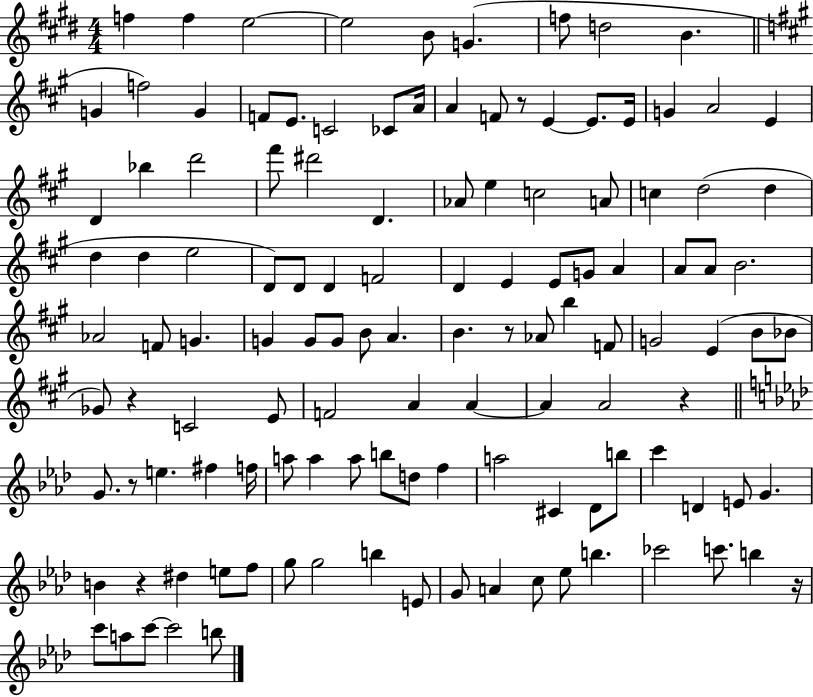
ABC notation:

X:1
T:
M:4/4
L:1/8
K:E
=f2 =f2 e4- | e4 B (=G3 | =f =d4 B3 ||
K:A
=G2 =f4) =G2 | =F E3/2 =C4 _C A/2 | A2 =F z E2- E3/2 E/2 | =G2 A4 E2 |
D2 _b2 d'4 | f' ^d'4 =D3 | _A e2 =c4 =A | =c2 (d4 d2 |
d2 d2 e4 | D) D D2 =F4 | D2 E2 E =G A2 | A A B6 |
_A4 =F =G3 | =G2 =G =G B A3 | B3 z _A b2 =F | =G4 (E2 B _B |
_G) z2 =C4 E | =F4 A2 A2- | A2 A4 z2 ||
K:Fm
G3/2 z =e3 ^f2 =f/2 | =a =a2 =a =b =d f2 | =a4 ^C2 D =b | c'2 =D2 =E G3 |
=B2 z2 ^d2 =e f | g g4 =b2 =E | G =A2 c e =b3 | _c'4 =c'3/2 =b2 z/2 |
c' =a c'- c'4 =b |]